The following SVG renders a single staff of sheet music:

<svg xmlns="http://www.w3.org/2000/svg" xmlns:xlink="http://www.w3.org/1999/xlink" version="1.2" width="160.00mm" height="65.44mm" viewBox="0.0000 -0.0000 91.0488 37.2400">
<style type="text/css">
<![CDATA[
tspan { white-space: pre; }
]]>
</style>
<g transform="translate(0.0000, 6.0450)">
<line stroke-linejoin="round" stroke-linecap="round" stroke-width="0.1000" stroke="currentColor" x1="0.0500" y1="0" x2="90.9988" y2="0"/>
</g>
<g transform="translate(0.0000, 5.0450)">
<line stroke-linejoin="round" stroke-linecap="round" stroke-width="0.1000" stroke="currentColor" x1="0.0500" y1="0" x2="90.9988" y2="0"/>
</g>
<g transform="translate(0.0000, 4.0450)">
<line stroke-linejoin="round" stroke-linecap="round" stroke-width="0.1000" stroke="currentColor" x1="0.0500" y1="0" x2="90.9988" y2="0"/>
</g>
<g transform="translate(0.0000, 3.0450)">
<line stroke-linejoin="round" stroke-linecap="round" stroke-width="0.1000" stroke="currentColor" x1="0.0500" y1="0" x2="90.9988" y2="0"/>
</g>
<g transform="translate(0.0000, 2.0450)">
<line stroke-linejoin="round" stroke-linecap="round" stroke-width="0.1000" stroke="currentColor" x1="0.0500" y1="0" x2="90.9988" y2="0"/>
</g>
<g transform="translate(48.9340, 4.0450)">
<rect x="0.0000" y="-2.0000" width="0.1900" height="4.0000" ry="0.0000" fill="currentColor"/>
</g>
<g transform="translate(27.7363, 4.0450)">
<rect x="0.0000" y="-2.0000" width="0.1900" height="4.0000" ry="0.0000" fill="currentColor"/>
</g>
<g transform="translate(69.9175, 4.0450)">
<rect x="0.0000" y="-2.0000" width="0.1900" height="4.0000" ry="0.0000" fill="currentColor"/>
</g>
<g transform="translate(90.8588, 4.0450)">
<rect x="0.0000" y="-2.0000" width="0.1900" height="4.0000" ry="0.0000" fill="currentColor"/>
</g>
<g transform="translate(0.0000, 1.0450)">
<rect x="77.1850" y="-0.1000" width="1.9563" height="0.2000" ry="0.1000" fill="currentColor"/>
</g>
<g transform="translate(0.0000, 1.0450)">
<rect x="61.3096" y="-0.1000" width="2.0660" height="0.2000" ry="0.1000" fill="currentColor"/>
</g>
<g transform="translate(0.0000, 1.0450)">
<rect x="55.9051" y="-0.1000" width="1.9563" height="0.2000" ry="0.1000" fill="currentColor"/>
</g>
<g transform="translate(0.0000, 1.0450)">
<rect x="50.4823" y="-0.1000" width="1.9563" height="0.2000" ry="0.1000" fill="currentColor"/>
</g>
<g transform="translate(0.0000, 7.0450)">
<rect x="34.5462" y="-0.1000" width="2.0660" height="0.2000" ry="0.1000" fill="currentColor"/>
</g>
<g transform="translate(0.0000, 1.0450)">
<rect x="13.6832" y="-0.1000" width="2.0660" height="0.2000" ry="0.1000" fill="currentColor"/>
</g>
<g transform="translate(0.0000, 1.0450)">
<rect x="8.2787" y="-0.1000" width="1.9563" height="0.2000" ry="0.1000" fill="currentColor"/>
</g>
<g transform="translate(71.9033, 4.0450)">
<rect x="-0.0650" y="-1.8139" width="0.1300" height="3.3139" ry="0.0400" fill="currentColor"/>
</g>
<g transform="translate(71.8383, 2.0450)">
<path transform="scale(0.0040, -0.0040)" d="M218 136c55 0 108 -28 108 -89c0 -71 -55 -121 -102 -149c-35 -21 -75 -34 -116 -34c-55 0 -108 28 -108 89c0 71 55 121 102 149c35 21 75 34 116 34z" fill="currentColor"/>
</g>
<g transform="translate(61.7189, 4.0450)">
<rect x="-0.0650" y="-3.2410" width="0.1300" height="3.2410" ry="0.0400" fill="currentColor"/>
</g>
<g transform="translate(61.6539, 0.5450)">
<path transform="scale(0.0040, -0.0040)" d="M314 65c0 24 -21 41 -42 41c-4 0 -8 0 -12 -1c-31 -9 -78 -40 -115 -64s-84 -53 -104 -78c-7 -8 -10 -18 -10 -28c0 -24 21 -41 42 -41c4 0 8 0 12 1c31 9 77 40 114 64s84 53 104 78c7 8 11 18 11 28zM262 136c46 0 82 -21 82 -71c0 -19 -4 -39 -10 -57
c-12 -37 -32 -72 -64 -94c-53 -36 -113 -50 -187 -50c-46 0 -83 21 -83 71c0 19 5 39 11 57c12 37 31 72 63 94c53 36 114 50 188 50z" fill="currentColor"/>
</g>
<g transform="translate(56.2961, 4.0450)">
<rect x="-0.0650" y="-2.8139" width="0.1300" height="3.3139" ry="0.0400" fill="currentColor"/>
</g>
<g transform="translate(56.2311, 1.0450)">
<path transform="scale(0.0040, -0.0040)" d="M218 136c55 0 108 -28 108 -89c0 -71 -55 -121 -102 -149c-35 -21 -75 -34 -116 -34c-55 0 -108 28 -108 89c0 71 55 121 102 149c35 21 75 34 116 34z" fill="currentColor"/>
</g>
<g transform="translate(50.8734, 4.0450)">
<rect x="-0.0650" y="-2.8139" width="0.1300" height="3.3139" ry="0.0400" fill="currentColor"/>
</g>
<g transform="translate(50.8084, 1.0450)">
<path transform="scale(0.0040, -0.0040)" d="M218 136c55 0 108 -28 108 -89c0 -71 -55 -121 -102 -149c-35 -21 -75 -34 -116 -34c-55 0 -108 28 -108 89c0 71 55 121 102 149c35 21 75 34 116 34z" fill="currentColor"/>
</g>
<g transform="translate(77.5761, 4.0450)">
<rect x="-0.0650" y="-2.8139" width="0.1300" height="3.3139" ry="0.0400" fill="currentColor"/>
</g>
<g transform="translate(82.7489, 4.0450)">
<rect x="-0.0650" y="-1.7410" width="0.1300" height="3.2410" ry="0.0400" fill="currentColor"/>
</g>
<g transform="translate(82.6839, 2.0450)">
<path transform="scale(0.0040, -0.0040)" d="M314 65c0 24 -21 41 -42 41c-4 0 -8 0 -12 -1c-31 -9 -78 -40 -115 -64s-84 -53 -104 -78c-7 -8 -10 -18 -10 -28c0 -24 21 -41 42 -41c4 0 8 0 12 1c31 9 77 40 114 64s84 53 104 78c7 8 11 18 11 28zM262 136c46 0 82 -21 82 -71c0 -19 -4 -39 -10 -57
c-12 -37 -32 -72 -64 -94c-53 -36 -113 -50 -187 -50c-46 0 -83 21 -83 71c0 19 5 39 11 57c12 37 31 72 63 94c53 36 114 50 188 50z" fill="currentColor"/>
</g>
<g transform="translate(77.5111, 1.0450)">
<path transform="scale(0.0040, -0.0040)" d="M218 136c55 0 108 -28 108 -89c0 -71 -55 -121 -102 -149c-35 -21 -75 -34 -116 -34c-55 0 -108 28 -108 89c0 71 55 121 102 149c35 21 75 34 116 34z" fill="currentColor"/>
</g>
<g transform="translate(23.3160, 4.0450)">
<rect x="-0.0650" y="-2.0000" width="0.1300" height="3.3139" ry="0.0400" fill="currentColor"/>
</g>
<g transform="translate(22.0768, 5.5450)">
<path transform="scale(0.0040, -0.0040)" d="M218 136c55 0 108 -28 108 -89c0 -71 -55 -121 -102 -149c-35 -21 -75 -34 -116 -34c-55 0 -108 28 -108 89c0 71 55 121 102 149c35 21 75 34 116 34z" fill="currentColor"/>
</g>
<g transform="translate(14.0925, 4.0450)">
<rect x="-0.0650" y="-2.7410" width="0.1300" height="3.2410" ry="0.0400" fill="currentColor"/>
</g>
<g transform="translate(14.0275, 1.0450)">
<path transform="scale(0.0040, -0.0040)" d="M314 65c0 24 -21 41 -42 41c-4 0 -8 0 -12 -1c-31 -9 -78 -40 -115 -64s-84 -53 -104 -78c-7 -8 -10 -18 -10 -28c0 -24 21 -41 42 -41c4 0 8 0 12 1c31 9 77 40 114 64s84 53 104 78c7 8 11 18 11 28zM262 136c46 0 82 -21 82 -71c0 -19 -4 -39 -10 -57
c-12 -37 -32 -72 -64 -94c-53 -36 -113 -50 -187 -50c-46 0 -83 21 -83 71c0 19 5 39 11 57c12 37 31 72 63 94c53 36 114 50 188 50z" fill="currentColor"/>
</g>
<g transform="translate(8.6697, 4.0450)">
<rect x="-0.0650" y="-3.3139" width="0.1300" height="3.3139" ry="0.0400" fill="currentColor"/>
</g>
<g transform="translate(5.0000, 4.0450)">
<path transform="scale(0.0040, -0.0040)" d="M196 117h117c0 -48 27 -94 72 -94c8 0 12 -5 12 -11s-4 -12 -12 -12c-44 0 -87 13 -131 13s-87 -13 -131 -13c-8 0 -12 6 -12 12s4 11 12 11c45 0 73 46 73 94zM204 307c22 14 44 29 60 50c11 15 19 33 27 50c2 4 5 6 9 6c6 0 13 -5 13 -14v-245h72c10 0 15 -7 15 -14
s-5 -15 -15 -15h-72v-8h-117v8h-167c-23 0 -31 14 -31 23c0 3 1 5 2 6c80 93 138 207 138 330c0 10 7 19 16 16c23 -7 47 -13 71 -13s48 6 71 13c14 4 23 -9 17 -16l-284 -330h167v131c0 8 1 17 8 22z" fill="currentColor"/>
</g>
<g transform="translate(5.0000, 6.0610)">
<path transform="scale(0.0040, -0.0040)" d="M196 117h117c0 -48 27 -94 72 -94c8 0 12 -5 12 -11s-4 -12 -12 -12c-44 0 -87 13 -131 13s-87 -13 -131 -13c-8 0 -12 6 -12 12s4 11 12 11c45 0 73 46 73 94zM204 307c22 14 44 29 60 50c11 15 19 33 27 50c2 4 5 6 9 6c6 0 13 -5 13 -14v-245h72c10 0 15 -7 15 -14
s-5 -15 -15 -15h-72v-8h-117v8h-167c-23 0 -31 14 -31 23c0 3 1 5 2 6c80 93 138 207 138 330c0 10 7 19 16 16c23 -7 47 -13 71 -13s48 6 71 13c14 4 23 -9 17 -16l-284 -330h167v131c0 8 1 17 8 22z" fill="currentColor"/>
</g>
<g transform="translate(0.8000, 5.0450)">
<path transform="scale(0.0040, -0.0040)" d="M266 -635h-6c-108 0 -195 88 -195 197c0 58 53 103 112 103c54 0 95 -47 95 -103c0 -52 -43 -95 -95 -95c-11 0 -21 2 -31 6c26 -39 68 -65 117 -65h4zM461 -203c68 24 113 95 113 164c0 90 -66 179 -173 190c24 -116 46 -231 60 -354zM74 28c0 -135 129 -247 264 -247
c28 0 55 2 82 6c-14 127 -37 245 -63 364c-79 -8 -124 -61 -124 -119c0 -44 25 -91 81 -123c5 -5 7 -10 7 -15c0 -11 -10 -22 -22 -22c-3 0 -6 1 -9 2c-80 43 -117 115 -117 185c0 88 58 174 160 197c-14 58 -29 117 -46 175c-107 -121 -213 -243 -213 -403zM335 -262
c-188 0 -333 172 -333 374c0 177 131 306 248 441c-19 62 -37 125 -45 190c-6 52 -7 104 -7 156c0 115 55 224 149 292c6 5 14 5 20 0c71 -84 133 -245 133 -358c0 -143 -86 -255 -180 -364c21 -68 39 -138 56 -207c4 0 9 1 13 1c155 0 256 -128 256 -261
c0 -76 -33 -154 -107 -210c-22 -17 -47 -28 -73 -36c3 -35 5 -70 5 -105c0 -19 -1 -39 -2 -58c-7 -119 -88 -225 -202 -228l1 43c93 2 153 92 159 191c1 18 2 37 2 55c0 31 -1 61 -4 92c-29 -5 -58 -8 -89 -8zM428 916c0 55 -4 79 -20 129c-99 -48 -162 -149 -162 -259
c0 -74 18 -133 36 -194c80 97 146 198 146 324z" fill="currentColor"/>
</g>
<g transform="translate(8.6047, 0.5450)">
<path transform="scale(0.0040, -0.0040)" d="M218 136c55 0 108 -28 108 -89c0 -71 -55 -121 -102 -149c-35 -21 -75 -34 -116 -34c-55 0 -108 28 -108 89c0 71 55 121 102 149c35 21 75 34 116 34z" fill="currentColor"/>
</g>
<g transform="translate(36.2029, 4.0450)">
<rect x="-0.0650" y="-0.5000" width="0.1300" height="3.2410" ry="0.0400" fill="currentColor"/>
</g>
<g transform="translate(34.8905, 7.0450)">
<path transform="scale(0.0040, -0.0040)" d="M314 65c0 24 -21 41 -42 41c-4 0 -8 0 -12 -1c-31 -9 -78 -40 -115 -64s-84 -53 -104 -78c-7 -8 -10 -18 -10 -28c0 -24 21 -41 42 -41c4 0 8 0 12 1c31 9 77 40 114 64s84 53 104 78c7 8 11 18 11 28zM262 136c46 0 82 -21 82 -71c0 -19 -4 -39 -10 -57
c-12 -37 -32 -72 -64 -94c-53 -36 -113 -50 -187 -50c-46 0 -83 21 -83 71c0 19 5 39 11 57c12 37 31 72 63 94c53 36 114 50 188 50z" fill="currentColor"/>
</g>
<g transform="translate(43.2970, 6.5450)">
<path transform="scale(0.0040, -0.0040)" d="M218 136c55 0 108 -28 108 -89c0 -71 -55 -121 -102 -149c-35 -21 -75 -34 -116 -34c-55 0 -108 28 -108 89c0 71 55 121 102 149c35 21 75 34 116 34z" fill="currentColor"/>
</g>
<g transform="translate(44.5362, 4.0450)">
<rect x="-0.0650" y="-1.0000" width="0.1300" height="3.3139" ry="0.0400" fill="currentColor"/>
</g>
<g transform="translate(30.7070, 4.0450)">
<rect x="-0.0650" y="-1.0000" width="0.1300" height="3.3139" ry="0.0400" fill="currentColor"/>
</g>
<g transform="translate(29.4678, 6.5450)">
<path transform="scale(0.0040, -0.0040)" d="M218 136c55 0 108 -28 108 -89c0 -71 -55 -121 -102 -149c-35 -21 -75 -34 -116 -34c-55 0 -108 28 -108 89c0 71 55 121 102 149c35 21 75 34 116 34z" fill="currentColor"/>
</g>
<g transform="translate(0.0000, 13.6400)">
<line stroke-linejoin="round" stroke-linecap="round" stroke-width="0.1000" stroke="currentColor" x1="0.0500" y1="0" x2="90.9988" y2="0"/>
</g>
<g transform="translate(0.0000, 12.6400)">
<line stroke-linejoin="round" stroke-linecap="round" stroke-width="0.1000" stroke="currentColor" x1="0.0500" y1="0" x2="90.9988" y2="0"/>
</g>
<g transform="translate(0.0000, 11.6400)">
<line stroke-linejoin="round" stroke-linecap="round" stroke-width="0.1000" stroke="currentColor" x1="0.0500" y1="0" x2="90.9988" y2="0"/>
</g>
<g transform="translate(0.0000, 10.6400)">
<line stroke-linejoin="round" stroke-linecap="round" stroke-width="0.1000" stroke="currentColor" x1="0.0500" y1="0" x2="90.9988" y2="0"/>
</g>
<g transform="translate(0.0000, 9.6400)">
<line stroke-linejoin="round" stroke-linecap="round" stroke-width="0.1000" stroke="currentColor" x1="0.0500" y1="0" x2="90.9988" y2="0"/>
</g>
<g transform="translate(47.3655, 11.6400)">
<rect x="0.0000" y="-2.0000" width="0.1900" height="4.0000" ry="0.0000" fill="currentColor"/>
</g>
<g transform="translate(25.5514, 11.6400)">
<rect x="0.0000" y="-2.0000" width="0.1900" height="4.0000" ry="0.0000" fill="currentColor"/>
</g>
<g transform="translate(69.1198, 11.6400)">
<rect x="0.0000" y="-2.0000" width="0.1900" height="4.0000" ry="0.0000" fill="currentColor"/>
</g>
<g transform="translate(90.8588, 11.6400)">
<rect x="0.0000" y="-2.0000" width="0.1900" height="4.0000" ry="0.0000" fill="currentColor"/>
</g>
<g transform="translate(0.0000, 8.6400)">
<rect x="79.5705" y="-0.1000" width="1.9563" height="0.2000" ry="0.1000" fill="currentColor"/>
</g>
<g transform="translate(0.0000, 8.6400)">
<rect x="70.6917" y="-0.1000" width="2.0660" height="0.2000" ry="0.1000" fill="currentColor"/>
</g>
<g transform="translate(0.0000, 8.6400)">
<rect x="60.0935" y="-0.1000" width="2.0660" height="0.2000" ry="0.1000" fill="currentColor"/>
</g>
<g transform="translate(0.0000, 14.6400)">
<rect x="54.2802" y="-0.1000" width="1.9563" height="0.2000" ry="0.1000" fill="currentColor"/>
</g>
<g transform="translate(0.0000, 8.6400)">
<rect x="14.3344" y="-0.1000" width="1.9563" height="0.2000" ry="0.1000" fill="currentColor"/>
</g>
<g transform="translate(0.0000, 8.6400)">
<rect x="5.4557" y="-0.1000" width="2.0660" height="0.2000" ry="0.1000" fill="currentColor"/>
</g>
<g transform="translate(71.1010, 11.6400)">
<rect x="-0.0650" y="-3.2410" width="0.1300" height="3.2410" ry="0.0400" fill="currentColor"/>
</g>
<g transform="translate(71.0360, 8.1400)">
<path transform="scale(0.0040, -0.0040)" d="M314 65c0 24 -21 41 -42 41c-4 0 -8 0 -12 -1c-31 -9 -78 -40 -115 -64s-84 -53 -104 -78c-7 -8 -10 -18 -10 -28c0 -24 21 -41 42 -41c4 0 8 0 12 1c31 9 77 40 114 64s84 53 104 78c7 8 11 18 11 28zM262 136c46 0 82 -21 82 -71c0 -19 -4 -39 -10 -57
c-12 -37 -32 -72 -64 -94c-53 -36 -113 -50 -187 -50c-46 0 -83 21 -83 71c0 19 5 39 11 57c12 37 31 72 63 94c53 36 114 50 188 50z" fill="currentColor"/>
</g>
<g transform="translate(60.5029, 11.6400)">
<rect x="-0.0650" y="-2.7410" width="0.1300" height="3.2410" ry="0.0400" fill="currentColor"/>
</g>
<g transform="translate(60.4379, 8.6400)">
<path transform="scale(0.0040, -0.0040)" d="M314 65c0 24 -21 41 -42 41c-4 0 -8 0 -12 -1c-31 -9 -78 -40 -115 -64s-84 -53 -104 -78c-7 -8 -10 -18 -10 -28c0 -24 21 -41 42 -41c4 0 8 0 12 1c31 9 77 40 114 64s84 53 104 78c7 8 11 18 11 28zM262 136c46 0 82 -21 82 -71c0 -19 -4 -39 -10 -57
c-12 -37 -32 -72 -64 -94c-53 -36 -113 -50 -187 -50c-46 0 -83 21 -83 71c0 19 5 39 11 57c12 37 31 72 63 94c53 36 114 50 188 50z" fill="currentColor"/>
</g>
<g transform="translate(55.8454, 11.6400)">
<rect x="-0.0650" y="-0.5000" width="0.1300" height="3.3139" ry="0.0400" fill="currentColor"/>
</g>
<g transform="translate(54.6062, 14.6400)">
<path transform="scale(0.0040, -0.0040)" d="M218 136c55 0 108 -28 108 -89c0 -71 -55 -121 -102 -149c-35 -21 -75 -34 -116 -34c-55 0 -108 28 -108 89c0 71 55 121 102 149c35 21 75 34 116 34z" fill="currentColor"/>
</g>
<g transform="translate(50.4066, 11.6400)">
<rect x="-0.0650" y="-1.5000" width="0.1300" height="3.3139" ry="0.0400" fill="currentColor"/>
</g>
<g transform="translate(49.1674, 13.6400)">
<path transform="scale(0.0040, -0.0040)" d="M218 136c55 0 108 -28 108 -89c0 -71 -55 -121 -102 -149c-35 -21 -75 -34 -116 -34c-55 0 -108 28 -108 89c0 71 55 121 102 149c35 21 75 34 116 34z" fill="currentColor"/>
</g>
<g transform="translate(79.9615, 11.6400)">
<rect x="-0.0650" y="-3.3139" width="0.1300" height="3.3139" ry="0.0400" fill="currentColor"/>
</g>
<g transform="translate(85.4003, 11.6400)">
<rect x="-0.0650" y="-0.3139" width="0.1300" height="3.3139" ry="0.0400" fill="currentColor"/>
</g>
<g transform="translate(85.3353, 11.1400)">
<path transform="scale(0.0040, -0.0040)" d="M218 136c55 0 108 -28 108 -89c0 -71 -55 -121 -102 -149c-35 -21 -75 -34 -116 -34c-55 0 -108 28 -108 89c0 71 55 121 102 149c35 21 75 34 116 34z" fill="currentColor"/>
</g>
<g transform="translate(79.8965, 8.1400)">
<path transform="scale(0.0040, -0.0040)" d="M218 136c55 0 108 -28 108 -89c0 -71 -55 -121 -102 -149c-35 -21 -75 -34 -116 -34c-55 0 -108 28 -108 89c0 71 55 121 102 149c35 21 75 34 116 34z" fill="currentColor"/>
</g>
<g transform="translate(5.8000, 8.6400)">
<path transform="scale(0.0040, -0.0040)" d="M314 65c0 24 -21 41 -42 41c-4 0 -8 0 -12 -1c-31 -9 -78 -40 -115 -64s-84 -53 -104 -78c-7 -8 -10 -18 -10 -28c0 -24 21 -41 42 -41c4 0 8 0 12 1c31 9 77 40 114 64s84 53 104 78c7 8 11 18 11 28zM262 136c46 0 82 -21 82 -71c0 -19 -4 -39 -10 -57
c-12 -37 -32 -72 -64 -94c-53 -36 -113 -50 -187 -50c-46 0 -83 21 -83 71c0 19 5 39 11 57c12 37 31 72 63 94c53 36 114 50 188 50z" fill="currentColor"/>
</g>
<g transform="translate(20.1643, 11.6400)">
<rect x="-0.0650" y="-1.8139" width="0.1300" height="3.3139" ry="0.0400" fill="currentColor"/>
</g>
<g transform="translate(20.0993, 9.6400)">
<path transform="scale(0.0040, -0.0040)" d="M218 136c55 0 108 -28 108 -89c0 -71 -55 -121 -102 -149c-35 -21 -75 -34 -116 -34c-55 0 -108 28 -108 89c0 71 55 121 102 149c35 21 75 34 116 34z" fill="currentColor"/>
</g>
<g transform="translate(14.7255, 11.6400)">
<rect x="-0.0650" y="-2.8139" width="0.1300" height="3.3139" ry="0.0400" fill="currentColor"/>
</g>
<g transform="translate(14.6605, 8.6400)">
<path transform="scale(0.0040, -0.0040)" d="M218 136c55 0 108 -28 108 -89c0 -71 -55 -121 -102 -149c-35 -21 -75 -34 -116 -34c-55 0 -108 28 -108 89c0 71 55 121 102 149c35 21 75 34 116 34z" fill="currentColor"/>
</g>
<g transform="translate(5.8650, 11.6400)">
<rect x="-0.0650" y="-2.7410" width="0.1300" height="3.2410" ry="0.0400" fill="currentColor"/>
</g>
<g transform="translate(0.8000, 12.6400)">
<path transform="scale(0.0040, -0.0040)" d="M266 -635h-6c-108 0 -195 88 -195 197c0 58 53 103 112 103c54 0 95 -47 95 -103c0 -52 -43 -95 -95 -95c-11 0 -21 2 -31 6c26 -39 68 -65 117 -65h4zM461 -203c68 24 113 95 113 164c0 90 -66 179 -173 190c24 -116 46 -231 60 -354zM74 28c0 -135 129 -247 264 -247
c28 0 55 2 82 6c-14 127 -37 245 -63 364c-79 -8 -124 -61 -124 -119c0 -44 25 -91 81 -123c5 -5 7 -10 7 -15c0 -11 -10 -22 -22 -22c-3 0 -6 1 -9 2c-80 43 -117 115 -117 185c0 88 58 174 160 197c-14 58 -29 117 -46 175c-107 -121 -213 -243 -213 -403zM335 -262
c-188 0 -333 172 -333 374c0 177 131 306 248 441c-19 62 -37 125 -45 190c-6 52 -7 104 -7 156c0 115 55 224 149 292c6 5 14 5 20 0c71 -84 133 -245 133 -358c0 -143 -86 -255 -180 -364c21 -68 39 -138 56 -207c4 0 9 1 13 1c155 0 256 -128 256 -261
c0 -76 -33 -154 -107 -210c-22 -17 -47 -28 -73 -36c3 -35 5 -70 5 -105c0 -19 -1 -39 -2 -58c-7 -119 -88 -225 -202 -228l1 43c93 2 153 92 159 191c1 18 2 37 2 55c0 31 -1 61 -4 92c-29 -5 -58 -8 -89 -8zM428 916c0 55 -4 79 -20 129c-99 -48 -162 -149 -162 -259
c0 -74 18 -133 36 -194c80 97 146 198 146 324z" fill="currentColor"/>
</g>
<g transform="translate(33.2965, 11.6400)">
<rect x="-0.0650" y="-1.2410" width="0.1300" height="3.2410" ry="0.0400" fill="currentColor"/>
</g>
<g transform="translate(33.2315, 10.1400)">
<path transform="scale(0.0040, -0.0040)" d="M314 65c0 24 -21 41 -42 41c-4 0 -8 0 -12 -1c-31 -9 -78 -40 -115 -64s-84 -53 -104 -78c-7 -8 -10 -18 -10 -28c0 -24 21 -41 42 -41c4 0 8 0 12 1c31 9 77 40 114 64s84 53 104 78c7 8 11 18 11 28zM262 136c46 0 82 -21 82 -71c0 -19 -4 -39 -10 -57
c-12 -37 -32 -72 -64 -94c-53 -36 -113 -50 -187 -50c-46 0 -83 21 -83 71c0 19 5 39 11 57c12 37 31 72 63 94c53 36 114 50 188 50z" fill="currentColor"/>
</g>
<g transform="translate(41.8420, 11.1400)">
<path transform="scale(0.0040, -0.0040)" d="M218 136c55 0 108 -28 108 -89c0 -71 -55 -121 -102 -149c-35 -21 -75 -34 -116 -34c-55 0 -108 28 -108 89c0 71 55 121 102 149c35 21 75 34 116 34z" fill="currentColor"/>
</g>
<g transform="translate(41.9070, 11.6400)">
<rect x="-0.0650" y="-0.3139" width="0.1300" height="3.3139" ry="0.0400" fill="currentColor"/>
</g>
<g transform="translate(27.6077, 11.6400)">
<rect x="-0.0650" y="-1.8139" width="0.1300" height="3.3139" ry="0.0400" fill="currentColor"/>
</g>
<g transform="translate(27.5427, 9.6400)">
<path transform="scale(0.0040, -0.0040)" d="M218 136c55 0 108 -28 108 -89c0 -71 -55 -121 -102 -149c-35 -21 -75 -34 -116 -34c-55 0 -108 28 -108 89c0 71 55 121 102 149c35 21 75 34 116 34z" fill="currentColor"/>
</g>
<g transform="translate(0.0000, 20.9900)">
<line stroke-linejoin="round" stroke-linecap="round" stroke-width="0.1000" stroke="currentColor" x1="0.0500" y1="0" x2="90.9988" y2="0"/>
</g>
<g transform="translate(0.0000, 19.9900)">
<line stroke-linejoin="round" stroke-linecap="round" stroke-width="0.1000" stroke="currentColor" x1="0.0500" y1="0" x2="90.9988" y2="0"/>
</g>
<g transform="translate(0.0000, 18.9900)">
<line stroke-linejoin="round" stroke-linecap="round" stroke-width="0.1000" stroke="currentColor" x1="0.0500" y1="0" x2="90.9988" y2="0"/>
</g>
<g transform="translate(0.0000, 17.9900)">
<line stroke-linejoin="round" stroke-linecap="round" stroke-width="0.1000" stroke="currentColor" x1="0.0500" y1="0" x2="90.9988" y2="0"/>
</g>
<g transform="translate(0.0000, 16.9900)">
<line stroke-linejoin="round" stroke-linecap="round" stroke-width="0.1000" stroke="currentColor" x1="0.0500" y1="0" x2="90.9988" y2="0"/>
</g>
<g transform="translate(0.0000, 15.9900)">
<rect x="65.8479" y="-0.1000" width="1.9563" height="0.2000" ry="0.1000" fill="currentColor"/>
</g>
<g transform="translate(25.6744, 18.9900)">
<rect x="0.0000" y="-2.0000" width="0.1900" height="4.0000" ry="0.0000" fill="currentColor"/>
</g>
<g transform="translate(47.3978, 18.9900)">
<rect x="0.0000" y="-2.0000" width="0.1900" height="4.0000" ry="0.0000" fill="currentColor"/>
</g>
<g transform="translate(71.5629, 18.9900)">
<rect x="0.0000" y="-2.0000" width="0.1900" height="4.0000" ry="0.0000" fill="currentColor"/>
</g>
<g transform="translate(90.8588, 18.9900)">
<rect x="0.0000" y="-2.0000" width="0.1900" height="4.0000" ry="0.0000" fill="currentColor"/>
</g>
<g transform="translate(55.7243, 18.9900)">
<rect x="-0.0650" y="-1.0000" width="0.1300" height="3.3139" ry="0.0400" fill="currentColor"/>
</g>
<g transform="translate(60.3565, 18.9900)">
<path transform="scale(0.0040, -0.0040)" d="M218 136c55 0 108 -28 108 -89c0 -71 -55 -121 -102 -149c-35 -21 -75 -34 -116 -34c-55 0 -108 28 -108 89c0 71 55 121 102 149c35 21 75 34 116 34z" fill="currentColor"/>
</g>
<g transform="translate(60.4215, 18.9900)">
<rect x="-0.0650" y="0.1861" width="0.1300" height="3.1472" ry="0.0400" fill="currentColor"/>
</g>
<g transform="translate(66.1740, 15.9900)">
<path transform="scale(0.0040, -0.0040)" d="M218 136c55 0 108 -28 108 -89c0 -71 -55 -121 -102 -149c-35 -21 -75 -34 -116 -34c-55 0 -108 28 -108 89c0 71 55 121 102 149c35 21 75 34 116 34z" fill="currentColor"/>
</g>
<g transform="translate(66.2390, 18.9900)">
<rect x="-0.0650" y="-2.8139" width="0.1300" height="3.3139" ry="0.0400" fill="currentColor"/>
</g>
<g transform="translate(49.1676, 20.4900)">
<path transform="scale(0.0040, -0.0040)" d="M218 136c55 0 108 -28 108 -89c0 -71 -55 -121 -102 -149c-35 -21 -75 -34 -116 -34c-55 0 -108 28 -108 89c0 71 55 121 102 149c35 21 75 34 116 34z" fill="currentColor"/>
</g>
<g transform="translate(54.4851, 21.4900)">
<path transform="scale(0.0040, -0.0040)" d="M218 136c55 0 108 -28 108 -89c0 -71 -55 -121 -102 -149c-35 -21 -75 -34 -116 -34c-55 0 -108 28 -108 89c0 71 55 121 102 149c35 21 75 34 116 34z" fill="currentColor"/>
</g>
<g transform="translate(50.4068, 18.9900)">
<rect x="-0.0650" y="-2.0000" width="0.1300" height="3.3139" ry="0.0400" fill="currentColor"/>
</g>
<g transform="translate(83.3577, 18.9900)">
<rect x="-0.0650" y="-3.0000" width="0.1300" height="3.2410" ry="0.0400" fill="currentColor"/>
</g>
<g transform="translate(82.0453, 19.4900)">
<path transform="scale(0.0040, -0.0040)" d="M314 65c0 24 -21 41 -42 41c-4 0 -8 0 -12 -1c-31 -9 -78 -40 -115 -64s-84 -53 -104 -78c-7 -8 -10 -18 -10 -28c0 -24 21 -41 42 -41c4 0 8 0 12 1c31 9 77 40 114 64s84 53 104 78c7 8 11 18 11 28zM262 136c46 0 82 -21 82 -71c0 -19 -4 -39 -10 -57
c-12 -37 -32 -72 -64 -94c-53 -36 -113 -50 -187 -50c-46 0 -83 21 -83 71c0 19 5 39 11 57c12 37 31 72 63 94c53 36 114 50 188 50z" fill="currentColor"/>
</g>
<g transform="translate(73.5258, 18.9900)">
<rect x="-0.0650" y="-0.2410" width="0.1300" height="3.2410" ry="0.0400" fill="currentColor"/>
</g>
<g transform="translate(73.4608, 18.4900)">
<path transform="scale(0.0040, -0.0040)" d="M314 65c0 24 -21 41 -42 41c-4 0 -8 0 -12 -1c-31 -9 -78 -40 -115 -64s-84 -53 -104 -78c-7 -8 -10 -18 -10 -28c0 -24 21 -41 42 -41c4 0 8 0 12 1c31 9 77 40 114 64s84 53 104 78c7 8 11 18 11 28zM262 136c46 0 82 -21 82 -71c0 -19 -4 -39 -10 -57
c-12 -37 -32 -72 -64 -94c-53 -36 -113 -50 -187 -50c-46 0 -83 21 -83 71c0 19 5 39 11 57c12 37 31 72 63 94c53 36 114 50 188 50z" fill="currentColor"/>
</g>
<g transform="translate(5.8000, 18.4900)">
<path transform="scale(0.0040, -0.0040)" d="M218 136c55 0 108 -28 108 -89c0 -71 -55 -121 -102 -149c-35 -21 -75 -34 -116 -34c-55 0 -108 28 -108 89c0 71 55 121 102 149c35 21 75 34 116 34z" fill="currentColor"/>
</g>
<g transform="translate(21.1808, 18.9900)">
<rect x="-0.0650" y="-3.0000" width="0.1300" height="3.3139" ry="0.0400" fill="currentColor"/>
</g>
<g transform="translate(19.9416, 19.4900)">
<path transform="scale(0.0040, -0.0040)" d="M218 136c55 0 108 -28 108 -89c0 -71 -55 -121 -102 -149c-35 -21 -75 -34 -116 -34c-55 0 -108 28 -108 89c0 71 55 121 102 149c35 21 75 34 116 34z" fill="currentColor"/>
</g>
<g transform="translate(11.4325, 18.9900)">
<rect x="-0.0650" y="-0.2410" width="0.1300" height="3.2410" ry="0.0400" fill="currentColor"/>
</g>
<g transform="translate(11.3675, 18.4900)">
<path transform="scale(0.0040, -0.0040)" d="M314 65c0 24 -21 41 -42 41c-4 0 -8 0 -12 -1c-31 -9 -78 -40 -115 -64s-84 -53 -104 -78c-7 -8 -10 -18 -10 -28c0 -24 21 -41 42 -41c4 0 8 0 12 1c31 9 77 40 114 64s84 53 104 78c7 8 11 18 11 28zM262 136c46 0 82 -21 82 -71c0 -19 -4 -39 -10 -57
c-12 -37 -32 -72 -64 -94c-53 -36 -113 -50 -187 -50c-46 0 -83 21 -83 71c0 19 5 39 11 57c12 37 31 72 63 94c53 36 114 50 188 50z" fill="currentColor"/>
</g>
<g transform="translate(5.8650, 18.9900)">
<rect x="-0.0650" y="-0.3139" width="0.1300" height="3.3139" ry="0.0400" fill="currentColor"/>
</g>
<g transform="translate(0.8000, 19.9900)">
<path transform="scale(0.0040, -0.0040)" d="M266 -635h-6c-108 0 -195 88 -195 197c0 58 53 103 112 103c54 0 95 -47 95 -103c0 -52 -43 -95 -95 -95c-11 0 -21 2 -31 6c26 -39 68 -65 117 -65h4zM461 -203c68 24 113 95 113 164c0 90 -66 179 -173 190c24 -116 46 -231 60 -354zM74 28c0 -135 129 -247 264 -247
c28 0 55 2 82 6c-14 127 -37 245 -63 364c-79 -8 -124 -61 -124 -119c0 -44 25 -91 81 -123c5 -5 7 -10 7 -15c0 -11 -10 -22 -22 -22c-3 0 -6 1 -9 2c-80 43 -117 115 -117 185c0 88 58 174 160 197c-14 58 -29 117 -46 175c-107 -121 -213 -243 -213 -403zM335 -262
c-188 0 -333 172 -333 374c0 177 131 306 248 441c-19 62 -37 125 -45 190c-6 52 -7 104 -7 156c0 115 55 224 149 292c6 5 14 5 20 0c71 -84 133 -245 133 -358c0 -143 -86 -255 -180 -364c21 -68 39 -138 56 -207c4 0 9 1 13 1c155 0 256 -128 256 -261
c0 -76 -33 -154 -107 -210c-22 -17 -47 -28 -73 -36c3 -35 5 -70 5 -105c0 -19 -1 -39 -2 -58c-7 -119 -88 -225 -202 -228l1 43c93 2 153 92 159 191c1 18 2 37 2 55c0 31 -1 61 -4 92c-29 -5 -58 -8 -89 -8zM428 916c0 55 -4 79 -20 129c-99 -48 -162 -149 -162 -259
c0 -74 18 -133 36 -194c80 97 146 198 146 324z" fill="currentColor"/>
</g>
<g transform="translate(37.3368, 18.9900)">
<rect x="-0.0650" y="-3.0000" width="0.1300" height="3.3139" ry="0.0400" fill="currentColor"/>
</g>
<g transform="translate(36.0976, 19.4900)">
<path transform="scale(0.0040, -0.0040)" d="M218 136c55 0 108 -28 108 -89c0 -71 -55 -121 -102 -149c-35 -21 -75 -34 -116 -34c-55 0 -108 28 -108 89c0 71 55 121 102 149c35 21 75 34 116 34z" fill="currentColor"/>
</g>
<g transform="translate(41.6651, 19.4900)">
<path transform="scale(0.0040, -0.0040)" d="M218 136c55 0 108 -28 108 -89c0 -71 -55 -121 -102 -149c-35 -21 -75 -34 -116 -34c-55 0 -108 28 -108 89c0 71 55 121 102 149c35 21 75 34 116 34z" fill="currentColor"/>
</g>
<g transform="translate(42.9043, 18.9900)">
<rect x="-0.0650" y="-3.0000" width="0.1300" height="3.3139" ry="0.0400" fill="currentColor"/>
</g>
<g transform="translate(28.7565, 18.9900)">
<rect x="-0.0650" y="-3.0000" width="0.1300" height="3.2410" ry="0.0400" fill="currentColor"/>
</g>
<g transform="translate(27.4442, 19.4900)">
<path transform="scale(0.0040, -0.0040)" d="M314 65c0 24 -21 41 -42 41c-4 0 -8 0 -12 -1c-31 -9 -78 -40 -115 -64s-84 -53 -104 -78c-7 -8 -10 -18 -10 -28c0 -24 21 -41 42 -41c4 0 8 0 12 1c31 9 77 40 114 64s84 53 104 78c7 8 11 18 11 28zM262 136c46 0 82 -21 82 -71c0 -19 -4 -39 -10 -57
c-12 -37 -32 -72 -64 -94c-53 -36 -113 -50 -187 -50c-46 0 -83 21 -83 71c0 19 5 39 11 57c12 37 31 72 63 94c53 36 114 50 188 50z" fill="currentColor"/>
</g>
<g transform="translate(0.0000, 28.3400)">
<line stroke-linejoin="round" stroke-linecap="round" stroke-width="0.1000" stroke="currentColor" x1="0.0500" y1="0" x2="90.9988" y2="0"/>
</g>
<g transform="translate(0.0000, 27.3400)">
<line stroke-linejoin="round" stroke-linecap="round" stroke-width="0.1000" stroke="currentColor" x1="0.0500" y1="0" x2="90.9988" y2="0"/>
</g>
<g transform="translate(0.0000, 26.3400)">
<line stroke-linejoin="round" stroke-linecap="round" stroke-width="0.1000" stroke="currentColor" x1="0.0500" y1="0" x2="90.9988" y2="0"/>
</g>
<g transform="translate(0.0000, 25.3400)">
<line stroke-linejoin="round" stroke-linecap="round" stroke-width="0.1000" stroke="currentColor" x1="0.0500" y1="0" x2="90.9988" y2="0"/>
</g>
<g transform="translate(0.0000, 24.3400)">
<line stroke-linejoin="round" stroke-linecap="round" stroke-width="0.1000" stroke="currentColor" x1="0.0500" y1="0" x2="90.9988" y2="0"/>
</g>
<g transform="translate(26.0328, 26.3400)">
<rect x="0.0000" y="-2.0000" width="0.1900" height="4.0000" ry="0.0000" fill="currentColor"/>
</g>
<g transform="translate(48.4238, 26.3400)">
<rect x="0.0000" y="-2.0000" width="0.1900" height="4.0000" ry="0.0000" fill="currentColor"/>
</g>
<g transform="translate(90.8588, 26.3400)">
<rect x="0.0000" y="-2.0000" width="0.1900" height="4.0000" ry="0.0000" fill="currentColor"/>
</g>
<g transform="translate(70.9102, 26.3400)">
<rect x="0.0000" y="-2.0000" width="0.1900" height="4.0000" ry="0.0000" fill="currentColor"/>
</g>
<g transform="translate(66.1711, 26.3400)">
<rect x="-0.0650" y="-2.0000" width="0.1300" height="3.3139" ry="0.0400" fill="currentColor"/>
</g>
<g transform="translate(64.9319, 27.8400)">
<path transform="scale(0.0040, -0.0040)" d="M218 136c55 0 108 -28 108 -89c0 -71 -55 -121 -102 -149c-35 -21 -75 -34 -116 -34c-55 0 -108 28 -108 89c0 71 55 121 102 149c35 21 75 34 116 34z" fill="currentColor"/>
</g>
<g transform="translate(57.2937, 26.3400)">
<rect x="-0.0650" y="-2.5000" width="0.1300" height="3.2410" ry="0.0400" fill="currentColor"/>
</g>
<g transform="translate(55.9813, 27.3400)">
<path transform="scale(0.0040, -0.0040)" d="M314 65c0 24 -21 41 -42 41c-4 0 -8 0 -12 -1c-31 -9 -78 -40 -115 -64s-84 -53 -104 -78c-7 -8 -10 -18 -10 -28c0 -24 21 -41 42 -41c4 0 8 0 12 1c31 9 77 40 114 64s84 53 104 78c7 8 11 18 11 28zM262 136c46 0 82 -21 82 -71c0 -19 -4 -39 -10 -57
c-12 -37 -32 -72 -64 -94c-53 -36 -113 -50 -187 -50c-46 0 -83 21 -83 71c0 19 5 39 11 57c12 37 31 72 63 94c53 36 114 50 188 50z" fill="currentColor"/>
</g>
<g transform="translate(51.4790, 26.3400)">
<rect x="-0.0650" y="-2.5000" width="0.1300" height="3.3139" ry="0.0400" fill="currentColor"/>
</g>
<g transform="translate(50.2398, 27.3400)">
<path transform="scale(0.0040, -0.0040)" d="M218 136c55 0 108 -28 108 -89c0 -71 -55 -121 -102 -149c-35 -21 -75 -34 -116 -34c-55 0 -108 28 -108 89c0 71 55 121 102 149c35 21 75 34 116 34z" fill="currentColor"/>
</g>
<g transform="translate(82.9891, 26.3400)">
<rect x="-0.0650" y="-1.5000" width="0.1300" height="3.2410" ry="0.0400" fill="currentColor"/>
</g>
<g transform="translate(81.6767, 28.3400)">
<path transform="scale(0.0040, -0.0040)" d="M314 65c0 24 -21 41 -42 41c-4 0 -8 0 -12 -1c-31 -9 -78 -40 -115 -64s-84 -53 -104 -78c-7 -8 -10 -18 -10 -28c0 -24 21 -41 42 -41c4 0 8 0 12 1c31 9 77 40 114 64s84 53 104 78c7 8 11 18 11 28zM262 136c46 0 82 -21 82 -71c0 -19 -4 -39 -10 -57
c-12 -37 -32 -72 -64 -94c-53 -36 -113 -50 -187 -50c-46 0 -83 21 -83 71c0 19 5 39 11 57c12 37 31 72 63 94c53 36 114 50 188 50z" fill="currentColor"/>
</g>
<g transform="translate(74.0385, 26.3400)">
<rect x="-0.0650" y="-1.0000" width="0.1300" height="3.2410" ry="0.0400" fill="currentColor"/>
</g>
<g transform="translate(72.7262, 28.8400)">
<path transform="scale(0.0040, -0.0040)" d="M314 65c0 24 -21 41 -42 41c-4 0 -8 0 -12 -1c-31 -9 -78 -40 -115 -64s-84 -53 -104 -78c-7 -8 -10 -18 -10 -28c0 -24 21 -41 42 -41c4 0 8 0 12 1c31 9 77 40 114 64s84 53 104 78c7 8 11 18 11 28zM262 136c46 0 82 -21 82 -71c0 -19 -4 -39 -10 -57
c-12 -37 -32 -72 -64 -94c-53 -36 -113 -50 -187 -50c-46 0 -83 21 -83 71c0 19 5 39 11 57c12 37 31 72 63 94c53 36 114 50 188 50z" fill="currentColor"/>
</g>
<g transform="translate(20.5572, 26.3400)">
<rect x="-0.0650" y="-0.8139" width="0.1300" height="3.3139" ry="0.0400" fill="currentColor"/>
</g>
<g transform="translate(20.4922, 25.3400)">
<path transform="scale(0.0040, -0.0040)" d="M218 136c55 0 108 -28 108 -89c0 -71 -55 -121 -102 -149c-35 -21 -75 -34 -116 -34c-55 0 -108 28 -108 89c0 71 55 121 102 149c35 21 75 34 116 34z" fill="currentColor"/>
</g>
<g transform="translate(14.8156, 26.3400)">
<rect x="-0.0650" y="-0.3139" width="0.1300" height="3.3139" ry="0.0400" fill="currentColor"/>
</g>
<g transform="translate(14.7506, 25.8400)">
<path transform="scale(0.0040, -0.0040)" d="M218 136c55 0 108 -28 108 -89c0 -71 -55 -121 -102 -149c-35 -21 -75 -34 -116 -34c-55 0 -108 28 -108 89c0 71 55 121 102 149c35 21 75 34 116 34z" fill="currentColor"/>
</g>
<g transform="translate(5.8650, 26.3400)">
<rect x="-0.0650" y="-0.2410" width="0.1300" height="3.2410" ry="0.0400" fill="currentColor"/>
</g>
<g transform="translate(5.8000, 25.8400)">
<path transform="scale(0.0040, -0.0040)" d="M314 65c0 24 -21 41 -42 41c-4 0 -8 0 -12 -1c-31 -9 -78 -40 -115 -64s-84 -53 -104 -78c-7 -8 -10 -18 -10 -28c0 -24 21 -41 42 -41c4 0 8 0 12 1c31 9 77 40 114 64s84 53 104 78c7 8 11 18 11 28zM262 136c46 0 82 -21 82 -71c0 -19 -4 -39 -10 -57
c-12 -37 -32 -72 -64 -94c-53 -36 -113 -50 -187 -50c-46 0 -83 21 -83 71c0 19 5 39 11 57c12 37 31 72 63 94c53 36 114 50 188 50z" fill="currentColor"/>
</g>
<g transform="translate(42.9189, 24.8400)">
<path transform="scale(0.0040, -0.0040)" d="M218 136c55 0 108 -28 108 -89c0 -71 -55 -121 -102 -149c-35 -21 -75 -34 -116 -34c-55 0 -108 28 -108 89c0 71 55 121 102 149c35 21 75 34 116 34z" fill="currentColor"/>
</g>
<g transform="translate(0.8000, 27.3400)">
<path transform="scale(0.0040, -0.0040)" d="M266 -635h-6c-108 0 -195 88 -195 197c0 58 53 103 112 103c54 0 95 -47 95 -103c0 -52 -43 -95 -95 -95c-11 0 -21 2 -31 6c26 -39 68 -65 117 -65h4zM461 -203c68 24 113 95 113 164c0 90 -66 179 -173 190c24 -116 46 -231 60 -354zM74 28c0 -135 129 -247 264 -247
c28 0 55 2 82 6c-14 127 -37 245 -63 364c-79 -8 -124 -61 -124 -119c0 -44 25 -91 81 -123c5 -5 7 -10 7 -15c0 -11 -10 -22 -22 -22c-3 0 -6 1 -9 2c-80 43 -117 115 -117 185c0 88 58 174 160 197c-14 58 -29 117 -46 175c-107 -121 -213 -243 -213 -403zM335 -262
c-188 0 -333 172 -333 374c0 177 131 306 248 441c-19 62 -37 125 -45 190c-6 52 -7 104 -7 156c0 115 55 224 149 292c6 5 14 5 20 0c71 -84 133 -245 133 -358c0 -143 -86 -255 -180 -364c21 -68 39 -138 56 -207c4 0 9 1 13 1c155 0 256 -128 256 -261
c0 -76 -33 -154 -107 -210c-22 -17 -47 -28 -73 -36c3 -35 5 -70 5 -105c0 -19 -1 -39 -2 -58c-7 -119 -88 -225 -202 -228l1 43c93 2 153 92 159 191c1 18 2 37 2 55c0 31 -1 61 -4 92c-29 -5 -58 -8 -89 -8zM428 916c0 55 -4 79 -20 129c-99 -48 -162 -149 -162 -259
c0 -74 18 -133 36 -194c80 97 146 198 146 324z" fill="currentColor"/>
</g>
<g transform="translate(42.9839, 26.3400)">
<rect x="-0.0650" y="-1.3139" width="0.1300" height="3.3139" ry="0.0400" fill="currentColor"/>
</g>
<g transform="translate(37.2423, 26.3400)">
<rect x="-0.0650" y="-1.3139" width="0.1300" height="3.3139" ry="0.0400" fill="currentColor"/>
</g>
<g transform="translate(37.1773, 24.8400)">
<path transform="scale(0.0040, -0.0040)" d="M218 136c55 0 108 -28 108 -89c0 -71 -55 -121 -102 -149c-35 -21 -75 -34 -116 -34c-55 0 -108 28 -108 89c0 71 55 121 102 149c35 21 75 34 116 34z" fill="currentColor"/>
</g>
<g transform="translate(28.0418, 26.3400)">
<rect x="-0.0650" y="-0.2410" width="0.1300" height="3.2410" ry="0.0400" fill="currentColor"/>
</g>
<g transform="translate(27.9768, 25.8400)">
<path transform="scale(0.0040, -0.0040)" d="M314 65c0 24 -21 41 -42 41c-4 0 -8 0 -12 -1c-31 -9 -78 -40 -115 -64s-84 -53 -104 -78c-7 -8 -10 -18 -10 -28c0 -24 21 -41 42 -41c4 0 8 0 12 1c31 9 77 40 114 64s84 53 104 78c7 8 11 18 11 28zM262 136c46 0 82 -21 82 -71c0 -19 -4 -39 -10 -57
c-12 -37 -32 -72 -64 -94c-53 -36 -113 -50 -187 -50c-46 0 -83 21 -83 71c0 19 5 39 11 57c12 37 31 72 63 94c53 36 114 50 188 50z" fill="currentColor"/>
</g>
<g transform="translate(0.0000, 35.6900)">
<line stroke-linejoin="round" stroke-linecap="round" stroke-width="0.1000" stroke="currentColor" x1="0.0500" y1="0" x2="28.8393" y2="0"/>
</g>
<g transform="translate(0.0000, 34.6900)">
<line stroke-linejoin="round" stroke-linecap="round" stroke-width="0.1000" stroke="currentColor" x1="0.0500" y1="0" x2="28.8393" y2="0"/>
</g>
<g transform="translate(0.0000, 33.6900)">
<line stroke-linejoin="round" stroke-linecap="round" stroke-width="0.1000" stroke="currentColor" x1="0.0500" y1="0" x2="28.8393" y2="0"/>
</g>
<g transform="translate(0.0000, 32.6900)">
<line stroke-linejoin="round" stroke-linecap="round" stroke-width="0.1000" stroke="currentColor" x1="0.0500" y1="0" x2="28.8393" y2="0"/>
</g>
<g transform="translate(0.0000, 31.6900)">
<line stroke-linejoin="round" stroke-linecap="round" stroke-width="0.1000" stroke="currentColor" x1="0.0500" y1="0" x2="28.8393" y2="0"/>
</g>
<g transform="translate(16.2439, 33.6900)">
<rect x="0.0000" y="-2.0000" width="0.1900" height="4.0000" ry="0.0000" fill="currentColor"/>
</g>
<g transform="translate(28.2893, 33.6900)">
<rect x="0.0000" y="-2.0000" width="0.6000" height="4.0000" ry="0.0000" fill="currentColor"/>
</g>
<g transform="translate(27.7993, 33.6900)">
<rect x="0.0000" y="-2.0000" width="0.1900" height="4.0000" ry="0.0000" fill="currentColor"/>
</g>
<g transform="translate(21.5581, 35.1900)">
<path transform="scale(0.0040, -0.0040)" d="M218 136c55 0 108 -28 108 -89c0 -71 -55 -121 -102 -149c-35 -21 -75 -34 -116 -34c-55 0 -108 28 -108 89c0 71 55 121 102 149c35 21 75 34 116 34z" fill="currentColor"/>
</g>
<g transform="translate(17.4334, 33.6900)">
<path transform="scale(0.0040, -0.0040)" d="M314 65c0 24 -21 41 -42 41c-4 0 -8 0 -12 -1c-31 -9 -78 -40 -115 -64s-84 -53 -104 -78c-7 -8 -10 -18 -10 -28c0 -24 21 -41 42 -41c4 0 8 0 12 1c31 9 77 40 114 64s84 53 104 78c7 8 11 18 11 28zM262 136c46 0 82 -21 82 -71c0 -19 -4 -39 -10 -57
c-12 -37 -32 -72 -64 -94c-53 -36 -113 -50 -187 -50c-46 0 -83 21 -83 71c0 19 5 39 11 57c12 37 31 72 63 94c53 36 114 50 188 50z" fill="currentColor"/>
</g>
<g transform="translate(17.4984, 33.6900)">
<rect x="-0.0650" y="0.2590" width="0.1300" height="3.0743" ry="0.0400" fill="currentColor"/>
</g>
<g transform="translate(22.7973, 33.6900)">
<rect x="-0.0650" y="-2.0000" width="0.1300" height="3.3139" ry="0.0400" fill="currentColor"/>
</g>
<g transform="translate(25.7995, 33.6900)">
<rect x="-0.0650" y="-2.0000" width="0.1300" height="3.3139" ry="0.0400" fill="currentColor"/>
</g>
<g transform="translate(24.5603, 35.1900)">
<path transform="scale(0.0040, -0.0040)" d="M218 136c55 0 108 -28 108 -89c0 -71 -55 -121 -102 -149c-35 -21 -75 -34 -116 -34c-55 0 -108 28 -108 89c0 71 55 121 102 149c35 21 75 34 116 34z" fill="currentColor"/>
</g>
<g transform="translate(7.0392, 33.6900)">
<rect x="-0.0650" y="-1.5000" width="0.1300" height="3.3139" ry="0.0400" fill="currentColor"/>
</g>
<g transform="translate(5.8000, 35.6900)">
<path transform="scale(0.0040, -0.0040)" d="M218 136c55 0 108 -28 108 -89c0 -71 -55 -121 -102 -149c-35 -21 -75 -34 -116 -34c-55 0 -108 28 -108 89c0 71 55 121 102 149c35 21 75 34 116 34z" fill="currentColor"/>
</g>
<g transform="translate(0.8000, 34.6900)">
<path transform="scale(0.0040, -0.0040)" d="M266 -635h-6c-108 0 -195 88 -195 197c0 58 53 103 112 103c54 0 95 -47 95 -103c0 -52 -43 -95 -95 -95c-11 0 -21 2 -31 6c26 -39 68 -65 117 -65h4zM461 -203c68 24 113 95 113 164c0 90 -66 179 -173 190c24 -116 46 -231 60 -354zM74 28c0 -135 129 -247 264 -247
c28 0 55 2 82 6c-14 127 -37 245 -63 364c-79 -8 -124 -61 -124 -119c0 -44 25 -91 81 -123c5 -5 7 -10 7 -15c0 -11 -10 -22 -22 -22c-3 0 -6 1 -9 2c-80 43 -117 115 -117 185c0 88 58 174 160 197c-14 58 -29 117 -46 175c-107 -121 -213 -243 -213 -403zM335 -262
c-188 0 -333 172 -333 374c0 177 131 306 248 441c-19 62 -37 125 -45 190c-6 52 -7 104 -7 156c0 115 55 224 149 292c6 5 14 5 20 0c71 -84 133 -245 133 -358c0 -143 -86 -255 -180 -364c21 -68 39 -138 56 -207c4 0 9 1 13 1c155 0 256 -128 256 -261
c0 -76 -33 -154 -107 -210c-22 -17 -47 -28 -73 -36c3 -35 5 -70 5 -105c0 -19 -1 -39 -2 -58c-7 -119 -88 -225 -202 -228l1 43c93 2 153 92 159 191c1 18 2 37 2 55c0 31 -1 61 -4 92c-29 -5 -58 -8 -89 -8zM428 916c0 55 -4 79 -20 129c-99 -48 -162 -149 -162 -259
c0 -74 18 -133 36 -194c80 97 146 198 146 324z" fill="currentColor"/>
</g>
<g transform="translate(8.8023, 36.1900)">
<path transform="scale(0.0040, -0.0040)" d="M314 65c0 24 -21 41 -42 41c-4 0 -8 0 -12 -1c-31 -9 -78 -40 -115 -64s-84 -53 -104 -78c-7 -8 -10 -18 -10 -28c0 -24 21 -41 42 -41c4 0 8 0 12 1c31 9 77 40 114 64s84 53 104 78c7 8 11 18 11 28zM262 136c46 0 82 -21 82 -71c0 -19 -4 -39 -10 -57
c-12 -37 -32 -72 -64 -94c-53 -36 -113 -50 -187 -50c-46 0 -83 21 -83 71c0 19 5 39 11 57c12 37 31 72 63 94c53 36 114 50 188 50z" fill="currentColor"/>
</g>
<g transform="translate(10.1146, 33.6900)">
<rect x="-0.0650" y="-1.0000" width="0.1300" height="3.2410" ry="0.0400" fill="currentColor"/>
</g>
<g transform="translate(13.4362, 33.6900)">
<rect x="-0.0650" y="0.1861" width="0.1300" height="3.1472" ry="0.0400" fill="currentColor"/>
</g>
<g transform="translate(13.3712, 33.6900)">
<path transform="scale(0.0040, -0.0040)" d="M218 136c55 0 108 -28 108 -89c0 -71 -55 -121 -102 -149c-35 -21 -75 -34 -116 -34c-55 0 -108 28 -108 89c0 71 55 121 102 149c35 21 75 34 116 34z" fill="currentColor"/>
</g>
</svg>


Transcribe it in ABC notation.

X:1
T:
M:4/4
L:1/8
K:C
b2 a4 F2 | D2 C4 D2 | a2 a2 b4 | f2 a2 f4 |
a4 a2 f2 | f2 e4 c2 | E2 C2 a4 | b4 b2 c2 |
c2 c4 A2 | A4 A2 A2 | F2 D2 B2 a2 | c4 A4 |
c4 c2 d2 | c4 e2 e2 | G2 G4 F2 | D4 E4 |
E2 D4 B2 | B4 F2 F2 |]